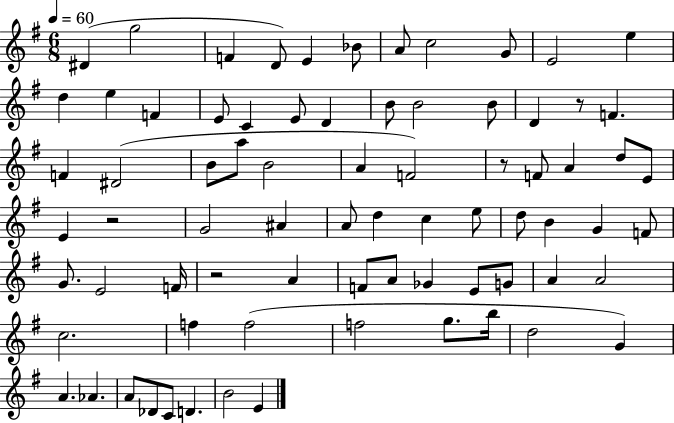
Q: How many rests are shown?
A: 4